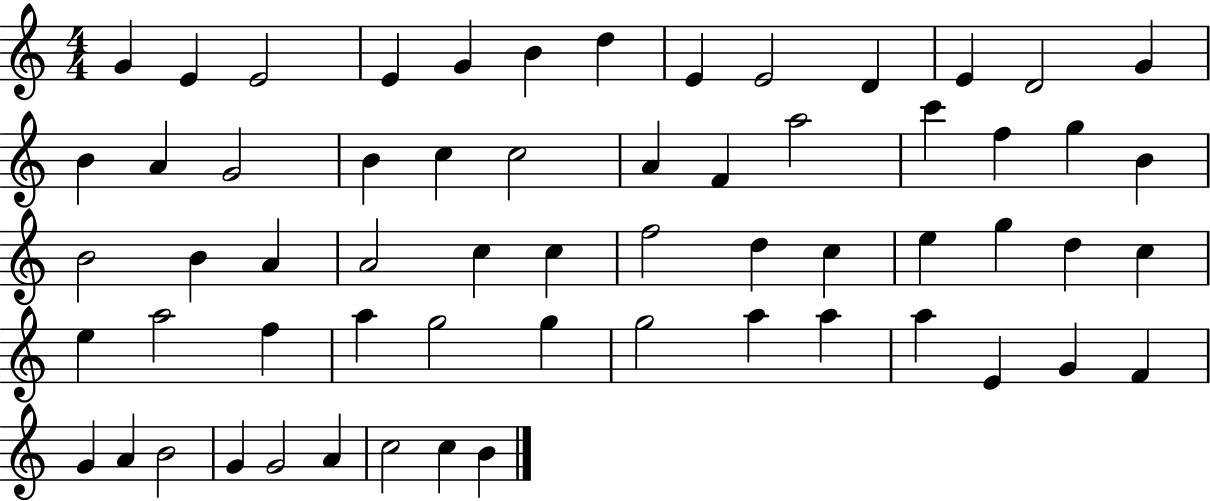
G4/q E4/q E4/h E4/q G4/q B4/q D5/q E4/q E4/h D4/q E4/q D4/h G4/q B4/q A4/q G4/h B4/q C5/q C5/h A4/q F4/q A5/h C6/q F5/q G5/q B4/q B4/h B4/q A4/q A4/h C5/q C5/q F5/h D5/q C5/q E5/q G5/q D5/q C5/q E5/q A5/h F5/q A5/q G5/h G5/q G5/h A5/q A5/q A5/q E4/q G4/q F4/q G4/q A4/q B4/h G4/q G4/h A4/q C5/h C5/q B4/q